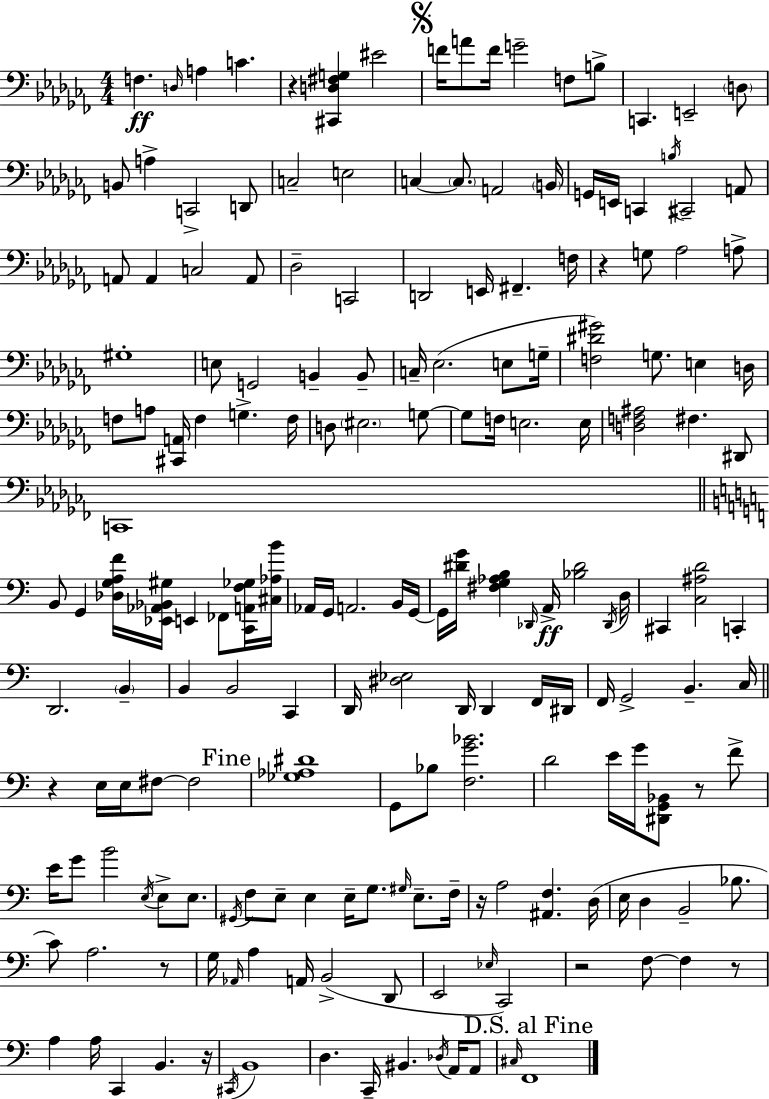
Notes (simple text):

F3/q. {D3/s} A3/q C4/q. R/q [C#2,D3,F#3,G3]/q E#4/h F4/s A4/e F4/s G4/h F3/e B3/e C2/q. E2/h D3/e B2/e A3/q C2/h D2/e C3/h E3/h C3/q C3/e. A2/h B2/s G2/s E2/s C2/q {B3/s} C#2/h A2/e A2/e A2/q C3/h A2/e Db3/h C2/h D2/h E2/s F#2/q. F3/s R/q G3/e Ab3/h A3/e G#3/w E3/e G2/h B2/q B2/e C3/s Eb3/h. E3/e G3/s [F3,D#4,G#4]/h G3/e. E3/q D3/s F3/e A3/e [C#2,A2]/s F3/q G3/q. F3/s D3/e E#3/h. G3/e G3/e F3/s E3/h. E3/s [D3,F3,A#3]/h F#3/q. D#2/e C2/w B2/e G2/q [Db3,G3,A3,F4]/s [Eb2,Ab2,Bb2,G#3]/s E2/q Fb2/e [C2,A2,F3,Gb3]/s [C#3,Ab3,B4]/s Ab2/s G2/s A2/h. B2/s G2/s G2/s [D#4,G4]/s [F#3,G3,Ab3,B3]/q {Db2/s} A2/s [Bb3,D#4]/h {Db2/s} D3/s C#2/q [C3,A#3,D4]/h C2/q D2/h. B2/q B2/q B2/h C2/q D2/s [D#3,Eb3]/h D2/s D2/q F2/s D#2/s F2/s G2/h B2/q. C3/s R/q E3/s E3/s F#3/e F#3/h [Gb3,Ab3,D#4]/w G2/e Bb3/e [F3,G4,Bb4]/h. D4/h E4/s G4/s [D#2,G2,Bb2]/e R/e F4/e E4/s G4/e B4/h {E3/s} E3/e E3/e. {G#2/s} F3/e E3/e E3/q E3/s G3/e. {G#3/s} E3/e. F3/s R/s A3/h [A#2,F3]/q. D3/s E3/s D3/q B2/h Bb3/e. C4/e A3/h. R/e G3/s {Ab2/s} A3/q A2/s B2/h D2/e E2/h {Eb3/s} C2/h R/h F3/e F3/q R/e A3/q A3/s C2/q B2/q. R/s {C#2/s} B2/w D3/q. C2/s B#2/q. {Db3/s} A2/s A2/e {C#3/s} F2/w